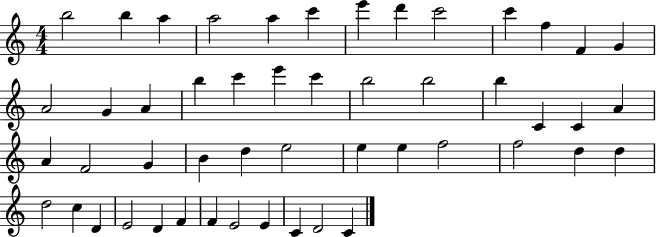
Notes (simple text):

B5/h B5/q A5/q A5/h A5/q C6/q E6/q D6/q C6/h C6/q F5/q F4/q G4/q A4/h G4/q A4/q B5/q C6/q E6/q C6/q B5/h B5/h B5/q C4/q C4/q A4/q A4/q F4/h G4/q B4/q D5/q E5/h E5/q E5/q F5/h F5/h D5/q D5/q D5/h C5/q D4/q E4/h D4/q F4/q F4/q E4/h E4/q C4/q D4/h C4/q